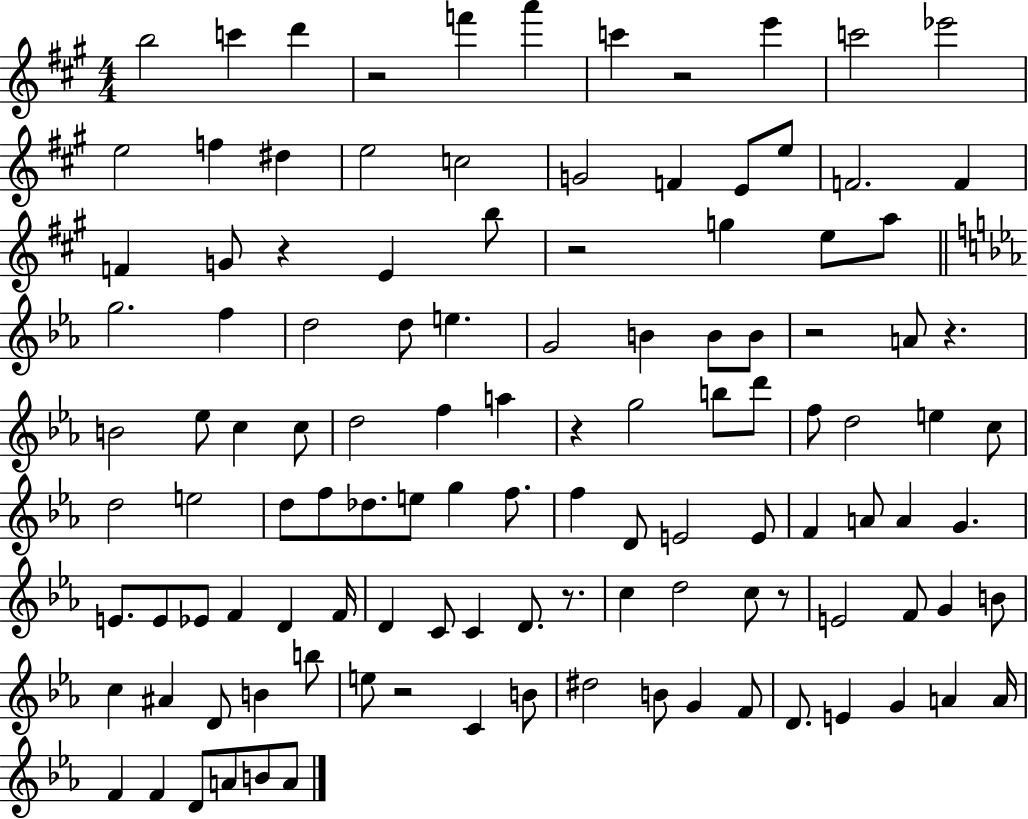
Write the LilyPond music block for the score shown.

{
  \clef treble
  \numericTimeSignature
  \time 4/4
  \key a \major
  b''2 c'''4 d'''4 | r2 f'''4 a'''4 | c'''4 r2 e'''4 | c'''2 ees'''2 | \break e''2 f''4 dis''4 | e''2 c''2 | g'2 f'4 e'8 e''8 | f'2. f'4 | \break f'4 g'8 r4 e'4 b''8 | r2 g''4 e''8 a''8 | \bar "||" \break \key ees \major g''2. f''4 | d''2 d''8 e''4. | g'2 b'4 b'8 b'8 | r2 a'8 r4. | \break b'2 ees''8 c''4 c''8 | d''2 f''4 a''4 | r4 g''2 b''8 d'''8 | f''8 d''2 e''4 c''8 | \break d''2 e''2 | d''8 f''8 des''8. e''8 g''4 f''8. | f''4 d'8 e'2 e'8 | f'4 a'8 a'4 g'4. | \break e'8. e'8 ees'8 f'4 d'4 f'16 | d'4 c'8 c'4 d'8. r8. | c''4 d''2 c''8 r8 | e'2 f'8 g'4 b'8 | \break c''4 ais'4 d'8 b'4 b''8 | e''8 r2 c'4 b'8 | dis''2 b'8 g'4 f'8 | d'8. e'4 g'4 a'4 a'16 | \break f'4 f'4 d'8 a'8 b'8 a'8 | \bar "|."
}